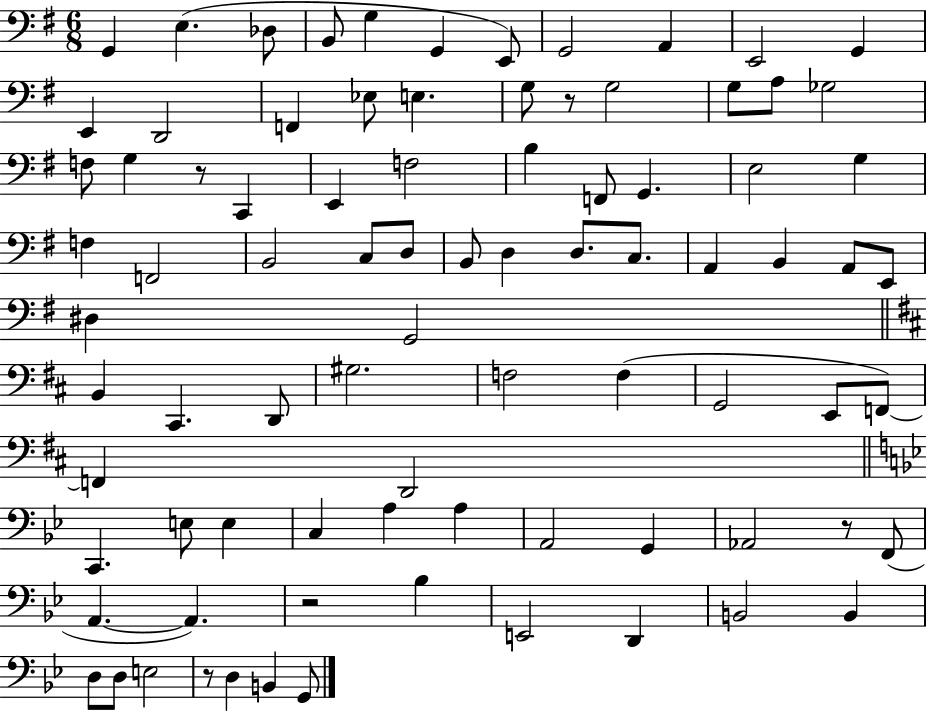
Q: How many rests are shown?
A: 5